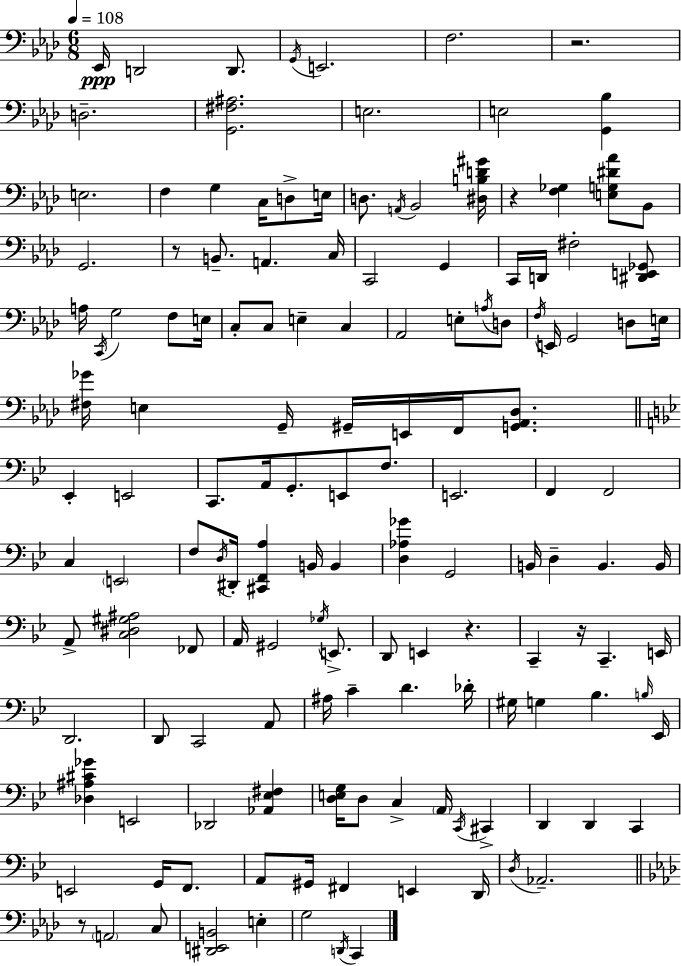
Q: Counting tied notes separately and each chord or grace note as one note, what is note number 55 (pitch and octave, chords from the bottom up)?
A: G2